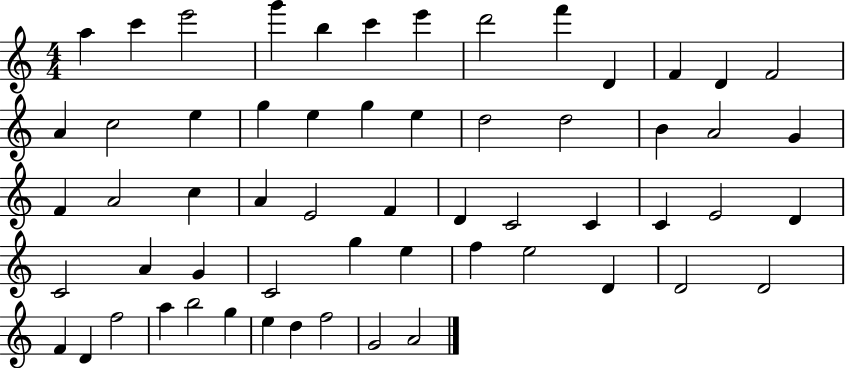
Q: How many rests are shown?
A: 0